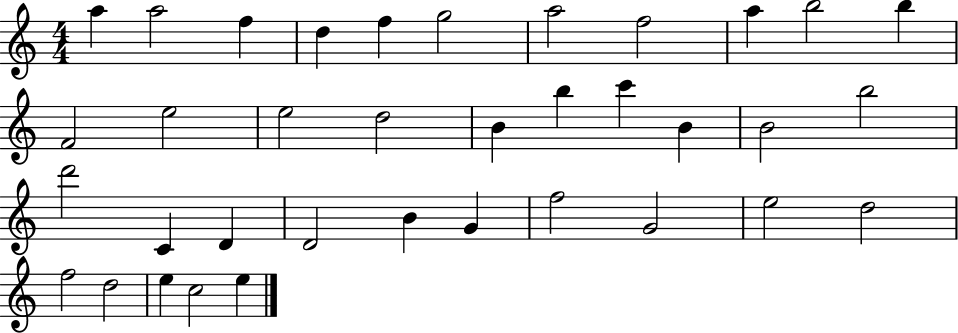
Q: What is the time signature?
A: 4/4